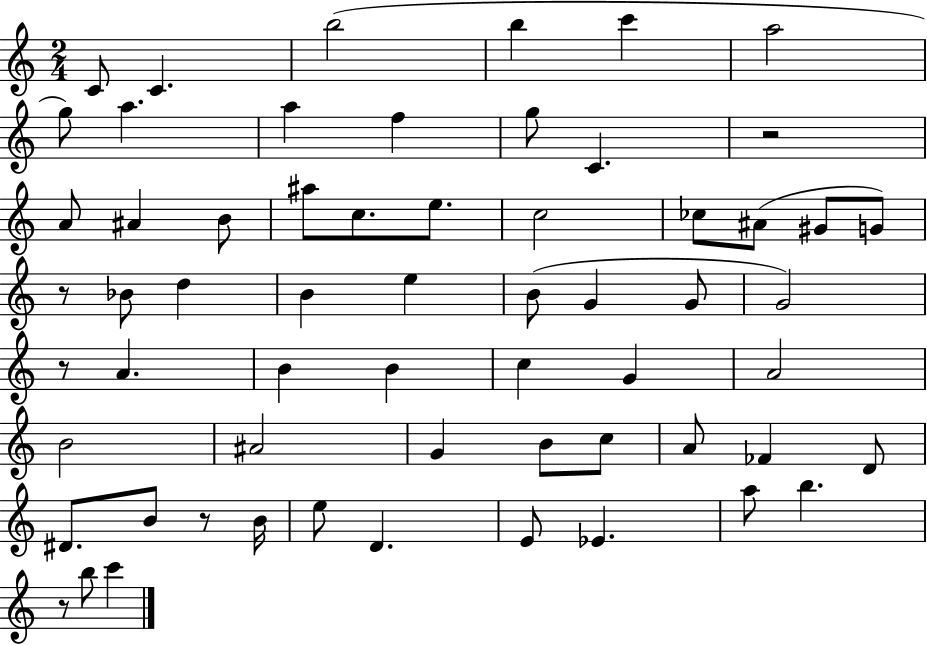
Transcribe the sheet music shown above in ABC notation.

X:1
T:
M:2/4
L:1/8
K:C
C C3 | (b4 | b2 c'2 | a4 |
g) a3 | a2 f2 | g C3 | z4 |
A ^A2 B | ^a c3/2 e3/2 | c4 | _c (^A ^G =G) |
z _B d2 | B2 e2 | (B G2 G | G4) |
z A3 | B2 B2 | c2 G2 | A4 |
B4 | ^A4 | G2 B c | A _F2 D |
^D3/2 B z B/2 | e D3 | E _E3 | a b3 |
z b c'2 |]